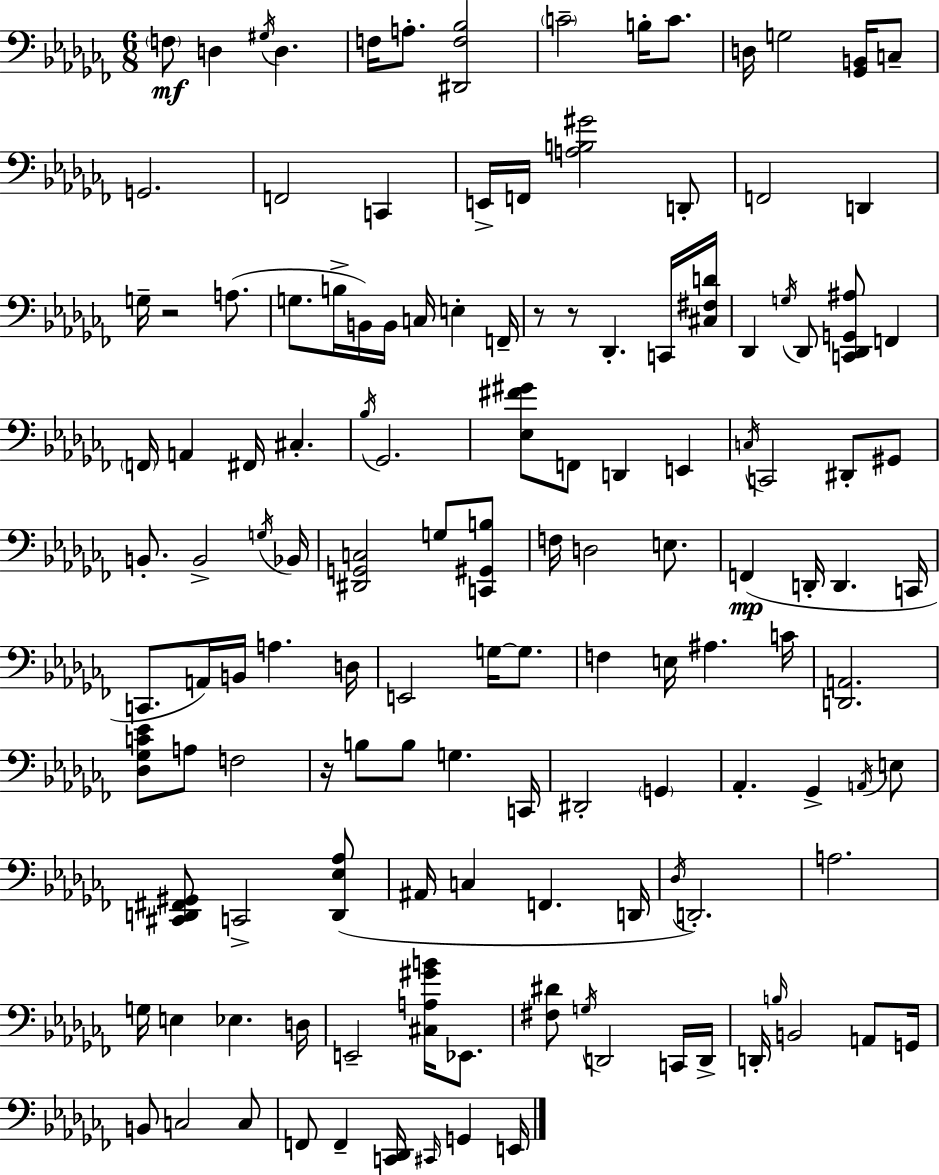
F3/e D3/q {G#3/s} D3/q. F3/s A3/e. [D#2,F3,Bb3]/h C4/h B3/s C4/e. D3/s G3/h [Gb2,B2]/s C3/e G2/h. F2/h C2/q E2/s F2/s [A3,B3,G#4]/h D2/e F2/h D2/q G3/s R/h A3/e. G3/e. B3/s B2/s B2/s C3/s E3/q F2/s R/e R/e Db2/q. C2/s [C#3,F#3,D4]/s Db2/q {G3/s} Db2/e [C2,Db2,G2,A#3]/e F2/q F2/s A2/q F#2/s C#3/q. {Bb3/s} Gb2/h. [Eb3,F#4,G#4]/e F2/e D2/q E2/q {C3/s} C2/h D#2/e G#2/e B2/e. B2/h {G3/s} Bb2/s [D#2,G2,C3]/h G3/e [C2,G#2,B3]/e F3/s D3/h E3/e. F2/q D2/s D2/q. C2/s C2/e. A2/s B2/s A3/q. D3/s E2/h G3/s G3/e. F3/q E3/s A#3/q. C4/s [D2,A2]/h. [Db3,Gb3,C4,Eb4]/e A3/e F3/h R/s B3/e B3/e G3/q. C2/s D#2/h G2/q Ab2/q. Gb2/q {A2/s} E3/e [C#2,D2,F#2,G#2]/e C2/h [D2,Eb3,Ab3]/e A#2/s C3/q F2/q. D2/s {Db3/s} D2/h. A3/h. G3/s E3/q Eb3/q. D3/s E2/h [C#3,A3,G#4,B4]/s Eb2/e. [F#3,D#4]/e {G3/s} D2/h C2/s D2/s D2/s {B3/s} B2/h A2/e G2/s B2/e C3/h C3/e F2/e F2/q [C2,Db2]/s {C#2/s} G2/q E2/s